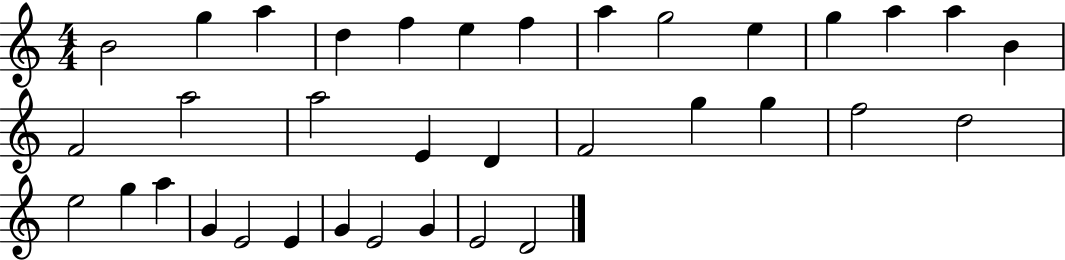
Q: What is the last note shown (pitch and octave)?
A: D4